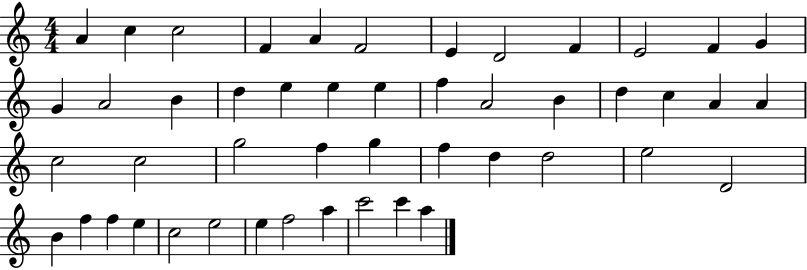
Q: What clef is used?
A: treble